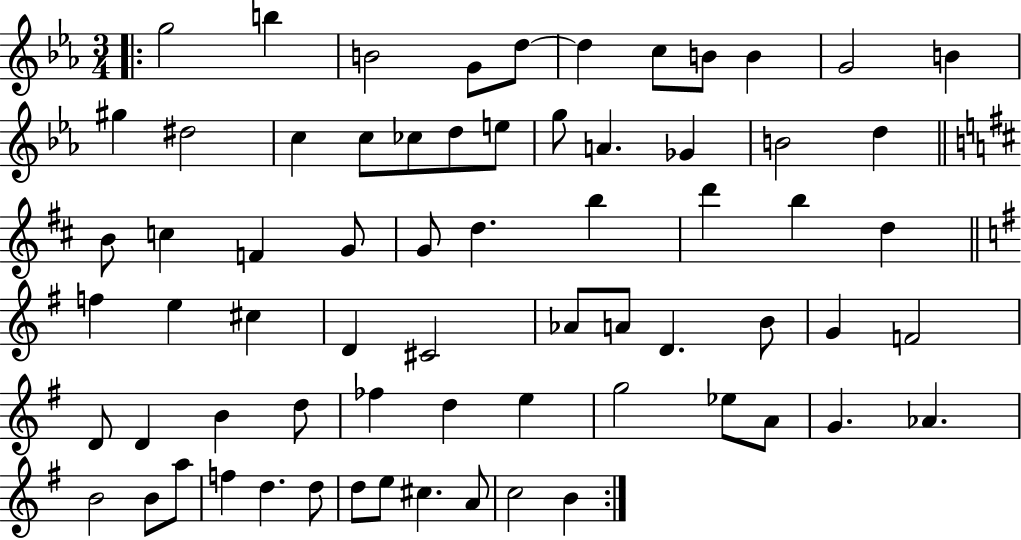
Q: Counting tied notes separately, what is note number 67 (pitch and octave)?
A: C5